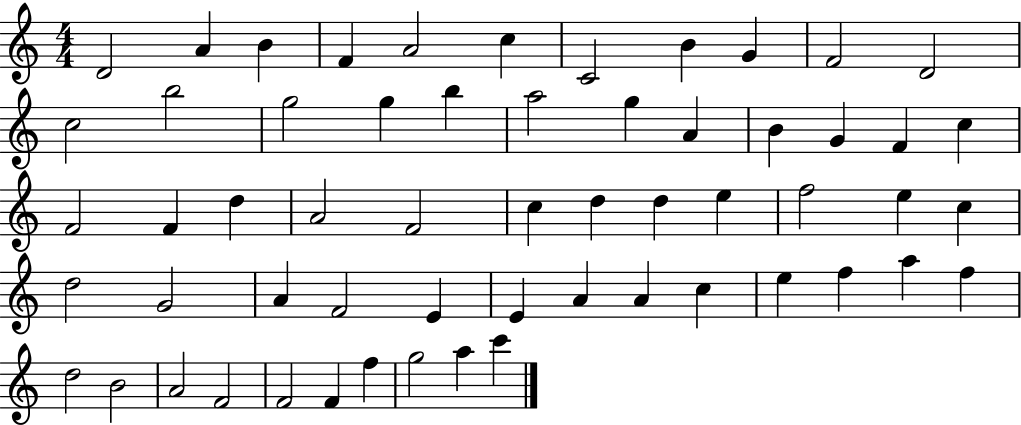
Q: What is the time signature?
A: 4/4